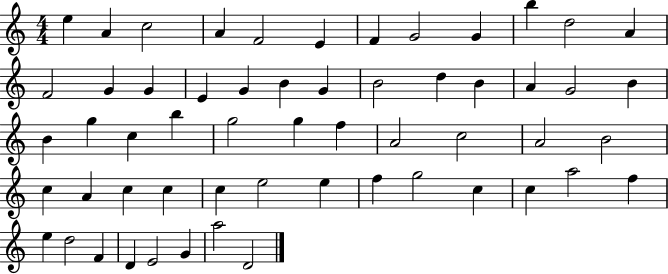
E5/q A4/q C5/h A4/q F4/h E4/q F4/q G4/h G4/q B5/q D5/h A4/q F4/h G4/q G4/q E4/q G4/q B4/q G4/q B4/h D5/q B4/q A4/q G4/h B4/q B4/q G5/q C5/q B5/q G5/h G5/q F5/q A4/h C5/h A4/h B4/h C5/q A4/q C5/q C5/q C5/q E5/h E5/q F5/q G5/h C5/q C5/q A5/h F5/q E5/q D5/h F4/q D4/q E4/h G4/q A5/h D4/h